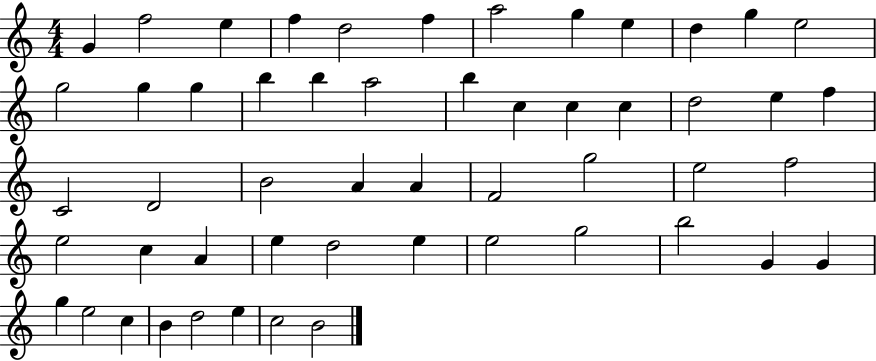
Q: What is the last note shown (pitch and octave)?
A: B4